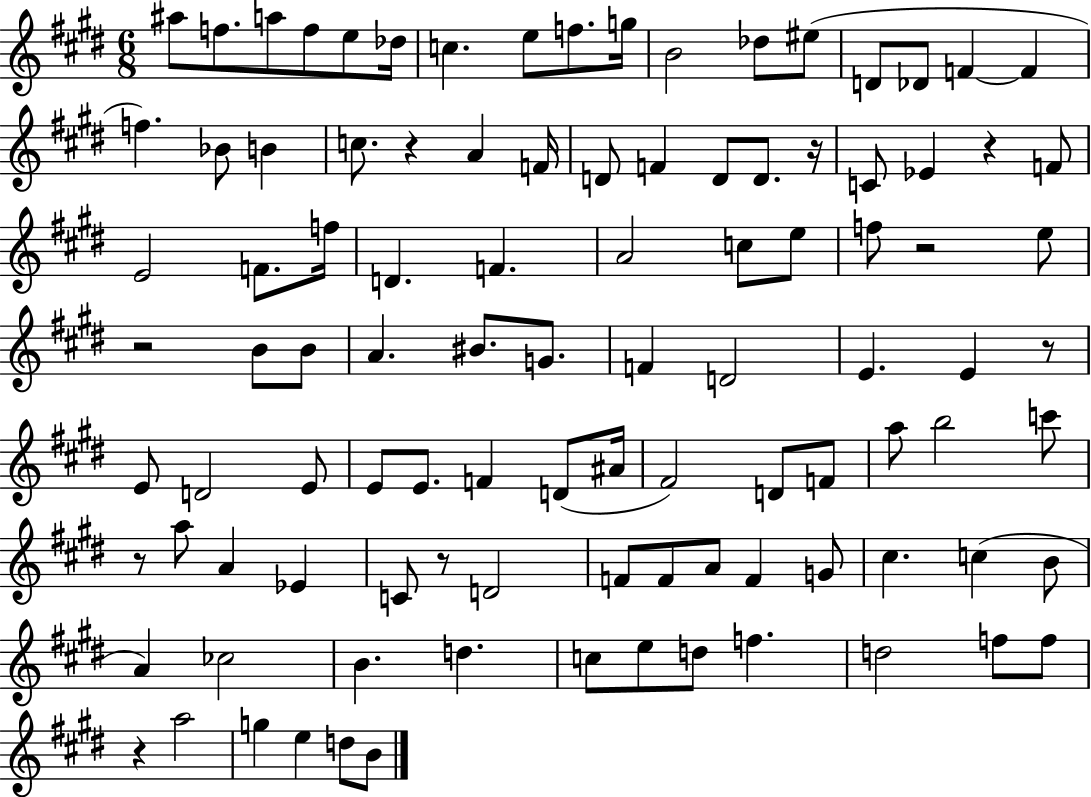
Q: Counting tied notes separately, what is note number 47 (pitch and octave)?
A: D4